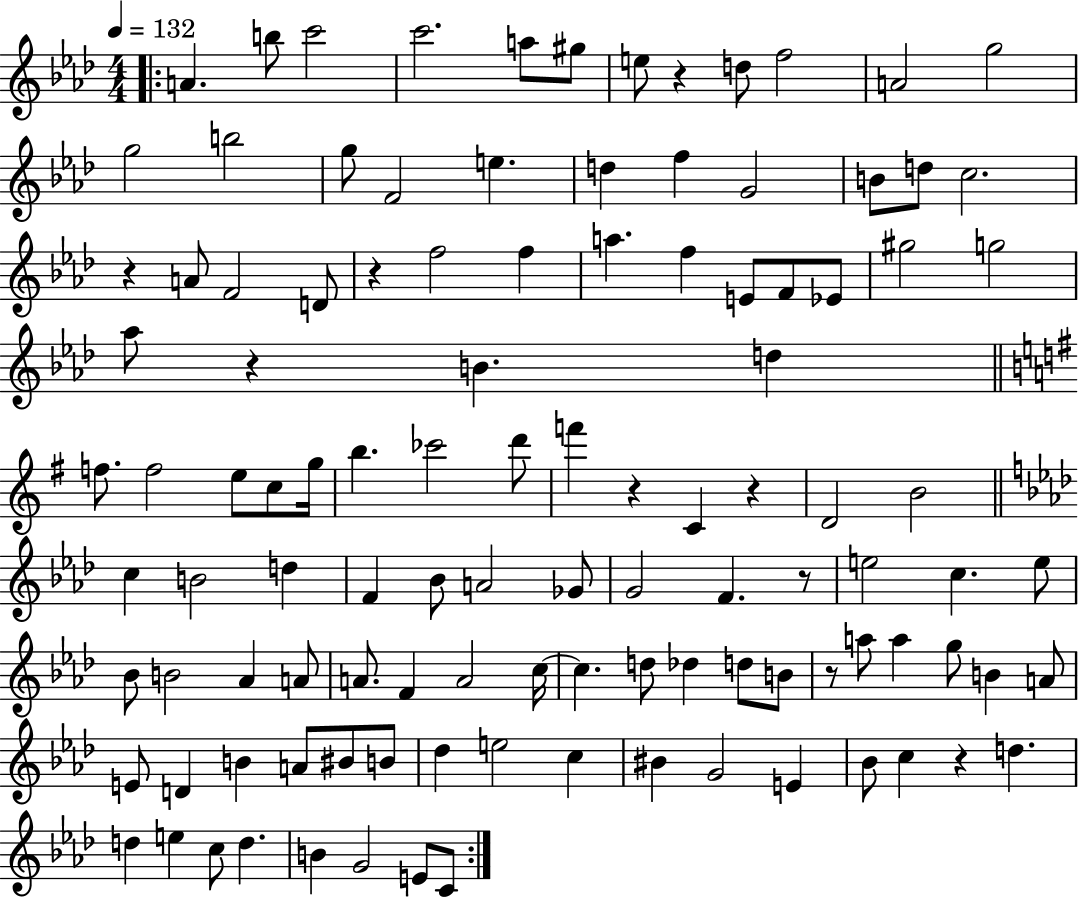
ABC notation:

X:1
T:
M:4/4
L:1/8
Q:1/4=132
K:Ab
|: =A3 =b c'4 | c'6 =a ^g | =e z2 =d f4 | =A4 g4 |
g4 =b4 | g F4 =e3 | =d2 f2 G4 | =B =d c6 |
z2 =A F4 =D | z2 f4 f2 | =a3 f2 =E F _E | ^g4 =g4 |
a z2 =B3 =d2 ||
K:G
=f3/2 =f4 e c g/2 | b3 _c'4 d' | =f'2 z2 C2 z2 | D4 B4 ||
K:Fm
c2 =B4 =d2 | F2 B =A4 _G | G4 F3 z | =e4 c3 =e |
B =B4 A2 =A | =A3/2 F2 =A4 c/2- | c3 =d _d2 =d =B | z =a =a2 g =B2 =A |
=E =D2 =B2 =A ^B =B | d2 =e4 c2 | ^B2 G4 =E2 | B c2 z2 =d3 |
=d2 =e2 c =d3 | =B2 G4 =E C :|